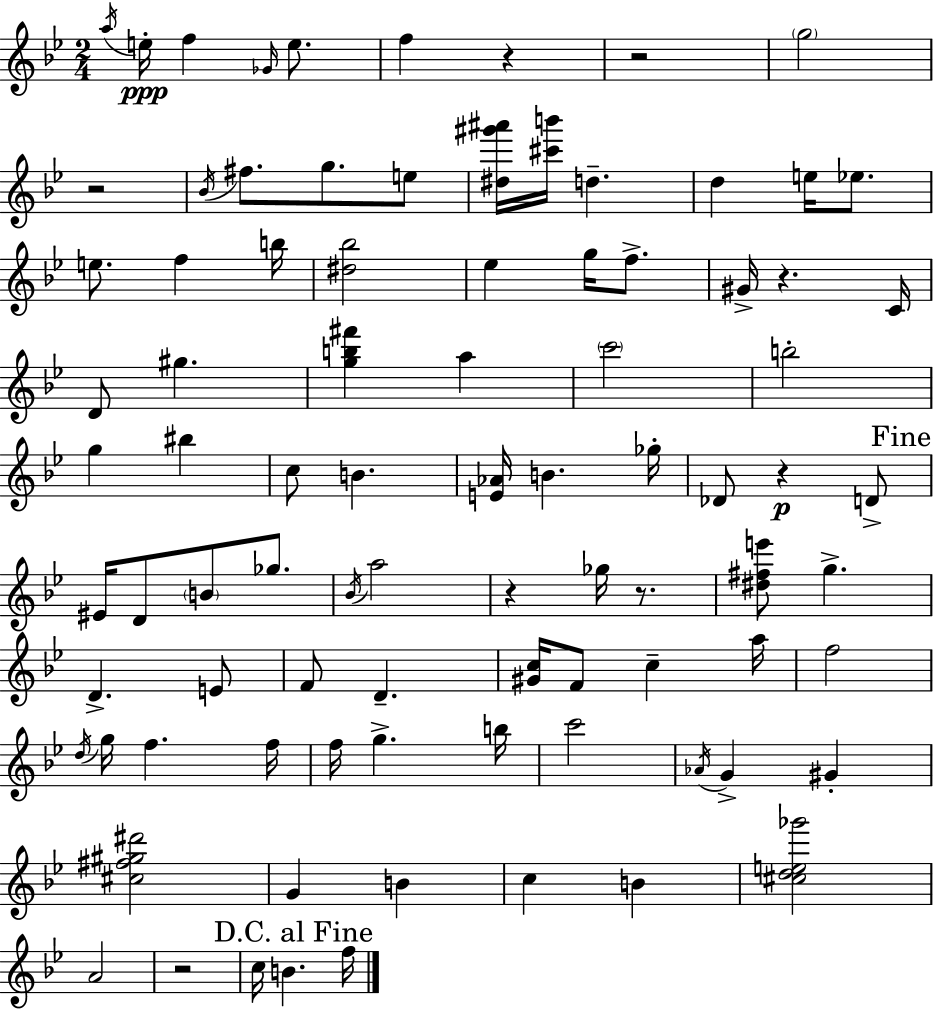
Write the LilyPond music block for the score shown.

{
  \clef treble
  \numericTimeSignature
  \time 2/4
  \key bes \major
  \acciaccatura { a''16 }\ppp e''16-. f''4 \grace { ges'16 } e''8. | f''4 r4 | r2 | \parenthesize g''2 | \break r2 | \acciaccatura { bes'16 } fis''8. g''8. e''8 | <dis'' gis''' ais'''>16 <cis''' b'''>16 d''4.-- | d''4 e''16 ees''8. | \break e''8. f''4 b''16 | <dis'' bes''>2 | ees''4 g''16 f''8.-> | gis'16-> r4. c'16 | \break d'8 gis''4. | <g'' b'' fis'''>4 a''4 | \parenthesize c'''2 | b''2-. | \break g''4 bis''4 | c''8 b'4. | <e' aes'>16 b'4. ges''16-. | des'8 r4\p d'8-> | \break \once \override Score.RehearsalMark.break-visibility = #begin-of-line-invisible \once \override Score.RehearsalMark.self-alignment-X = #RIGHT \mark "Fine" eis'16 d'8 \parenthesize b'8 ges''8. | \acciaccatura { bes'16 } a''2 | r4 ges''16 r8. | <dis'' fis'' e'''>8 g''4.-> | \break d'4.-> e'8 | f'8 d'4.-- | <gis' c''>16 f'8 c''4-- a''16 | f''2 | \break \acciaccatura { d''16 } g''16 f''4. f''16 | f''16 g''4.-> b''16 | c'''2 | \acciaccatura { aes'16 } g'4-> gis'4-. | \break <cis'' fis'' gis'' dis'''>2 | g'4 b'4 | c''4 b'4 | <cis'' d'' e'' ges'''>2 | \break a'2 | r2 | c''16 b'4. f''16 | \once \override Score.RehearsalMark.break-visibility = #begin-of-line-invisible \once \override Score.RehearsalMark.self-alignment-X = #RIGHT \mark "D.C. al Fine" \bar "|."
}